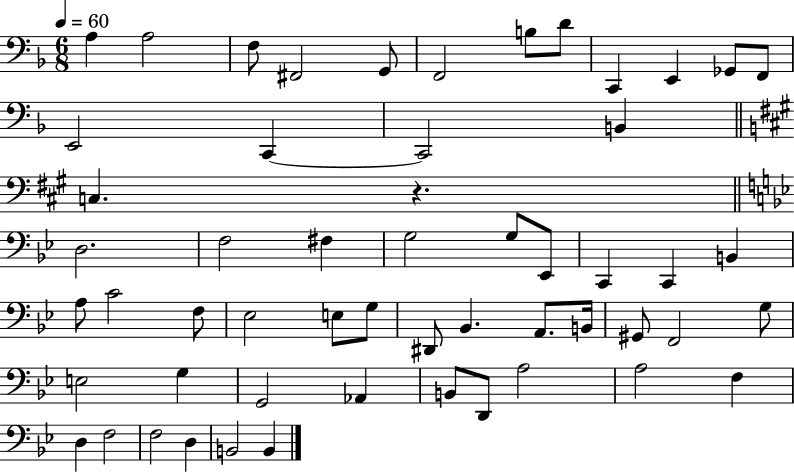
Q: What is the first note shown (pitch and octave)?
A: A3